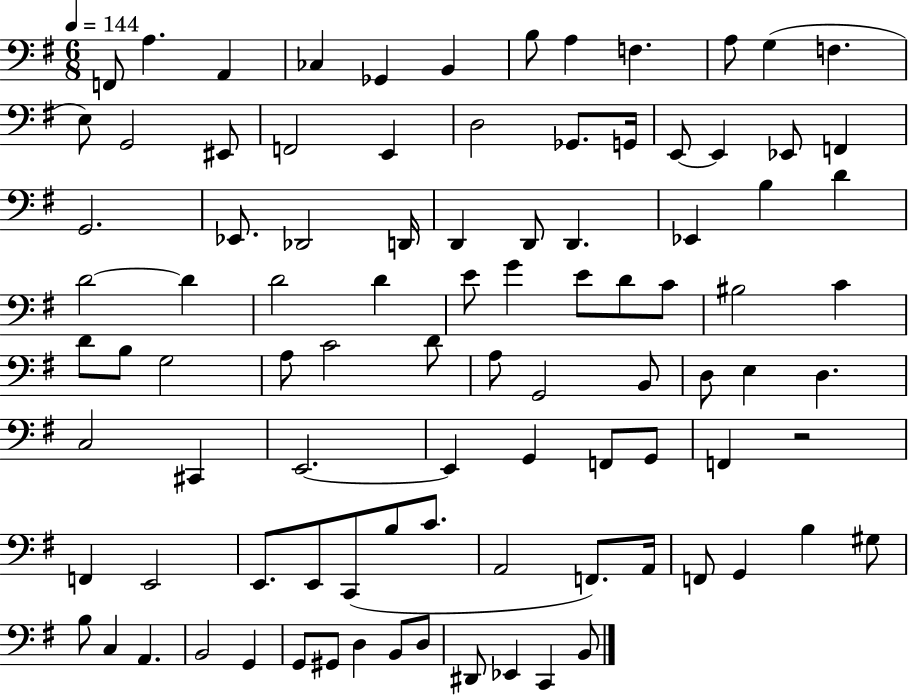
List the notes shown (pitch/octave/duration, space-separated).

F2/e A3/q. A2/q Cb3/q Gb2/q B2/q B3/e A3/q F3/q. A3/e G3/q F3/q. E3/e G2/h E#2/e F2/h E2/q D3/h Gb2/e. G2/s E2/e E2/q Eb2/e F2/q G2/h. Eb2/e. Db2/h D2/s D2/q D2/e D2/q. Eb2/q B3/q D4/q D4/h D4/q D4/h D4/q E4/e G4/q E4/e D4/e C4/e B#3/h C4/q D4/e B3/e G3/h A3/e C4/h D4/e A3/e G2/h B2/e D3/e E3/q D3/q. C3/h C#2/q E2/h. E2/q G2/q F2/e G2/e F2/q R/h F2/q E2/h E2/e. E2/e C2/e B3/e C4/e. A2/h F2/e. A2/s F2/e G2/q B3/q G#3/e B3/e C3/q A2/q. B2/h G2/q G2/e G#2/e D3/q B2/e D3/e D#2/e Eb2/q C2/q B2/e